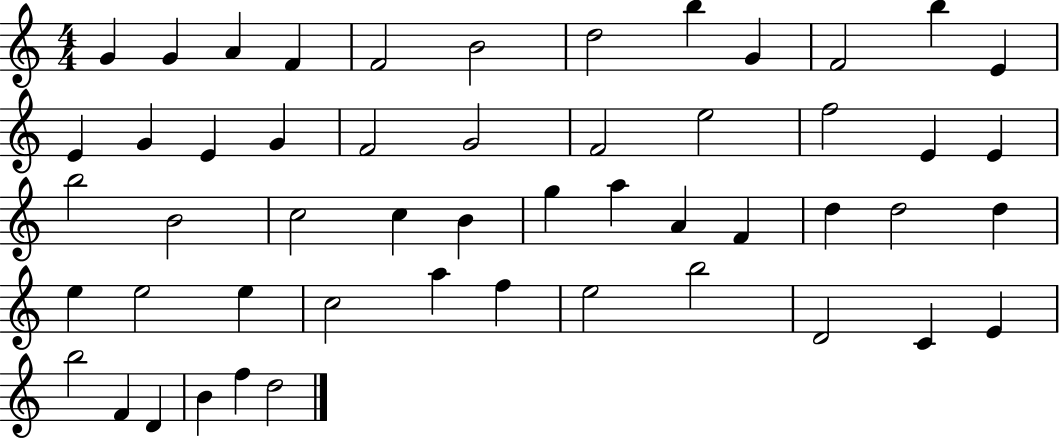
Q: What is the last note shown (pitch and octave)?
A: D5